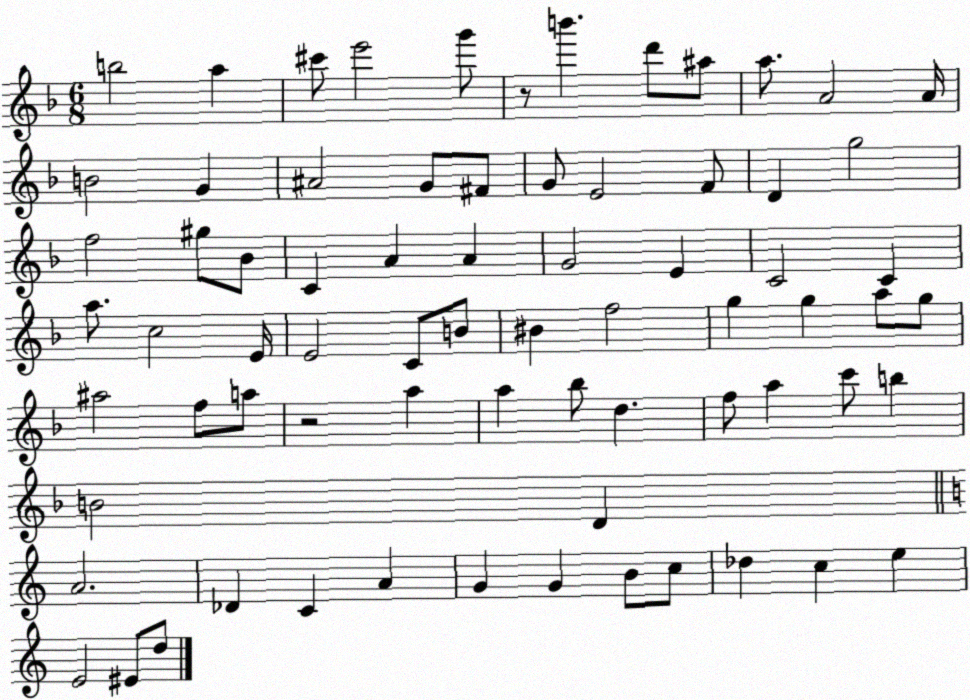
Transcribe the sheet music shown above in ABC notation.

X:1
T:
M:6/8
L:1/8
K:F
=b4 a2 | ^c' e'4 g' | z =b'3 d' ^a | a3/2 A4 A/2 |
=B4 G2 | ^A4 G ^F | G E4 F | D2 g4 |
f4 ^g B | C2 A2 A2 | G4 E2 | C4 C2 |
a3/2 c4 E/2 | E4 C =B | ^B2 f4 | g2 g2 a g |
^a4 f =a | z4 a2 | a2 b d3 | f a2 c' =b2 |
=B4 D2 ||
K:C
A6 | _D2 C2 A2 | G2 G2 B c | _d2 c2 e2 |
E4 ^E d |]